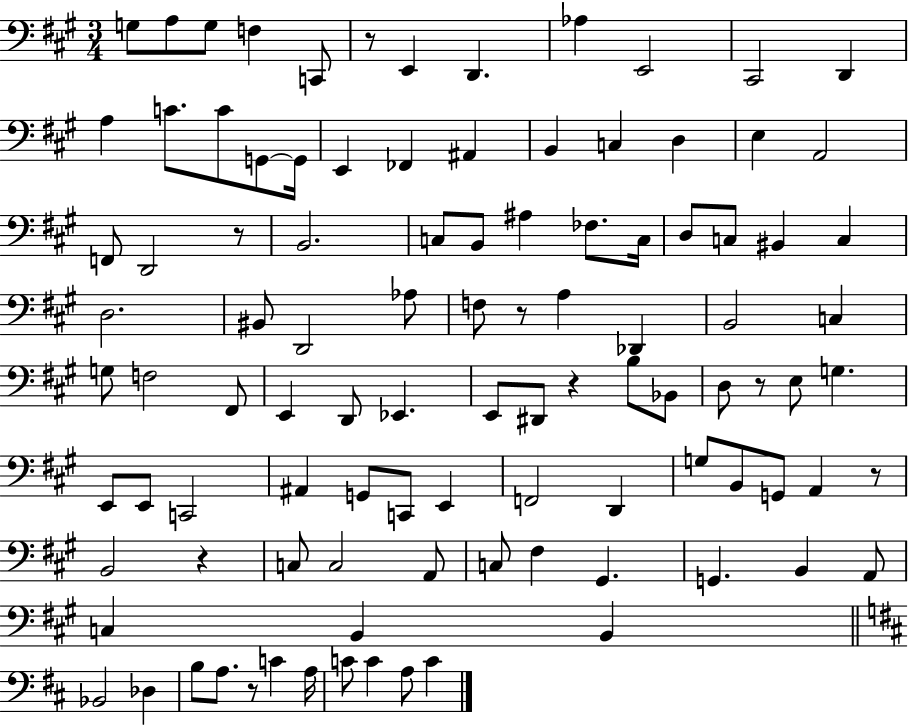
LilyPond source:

{
  \clef bass
  \numericTimeSignature
  \time 3/4
  \key a \major
  g8 a8 g8 f4 c,8 | r8 e,4 d,4. | aes4 e,2 | cis,2 d,4 | \break a4 c'8. c'8 g,8~ g,16 | e,4 fes,4 ais,4 | b,4 c4 d4 | e4 a,2 | \break f,8 d,2 r8 | b,2. | c8 b,8 ais4 fes8. c16 | d8 c8 bis,4 c4 | \break d2. | bis,8 d,2 aes8 | f8 r8 a4 des,4 | b,2 c4 | \break g8 f2 fis,8 | e,4 d,8 ees,4. | e,8 dis,8 r4 b8 bes,8 | d8 r8 e8 g4. | \break e,8 e,8 c,2 | ais,4 g,8 c,8 e,4 | f,2 d,4 | g8 b,8 g,8 a,4 r8 | \break b,2 r4 | c8 c2 a,8 | c8 fis4 gis,4. | g,4. b,4 a,8 | \break c4 b,4 b,4 | \bar "||" \break \key b \minor bes,2 des4 | b8 a8. r8 c'4 a16 | c'8 c'4 a8 c'4 | \bar "|."
}